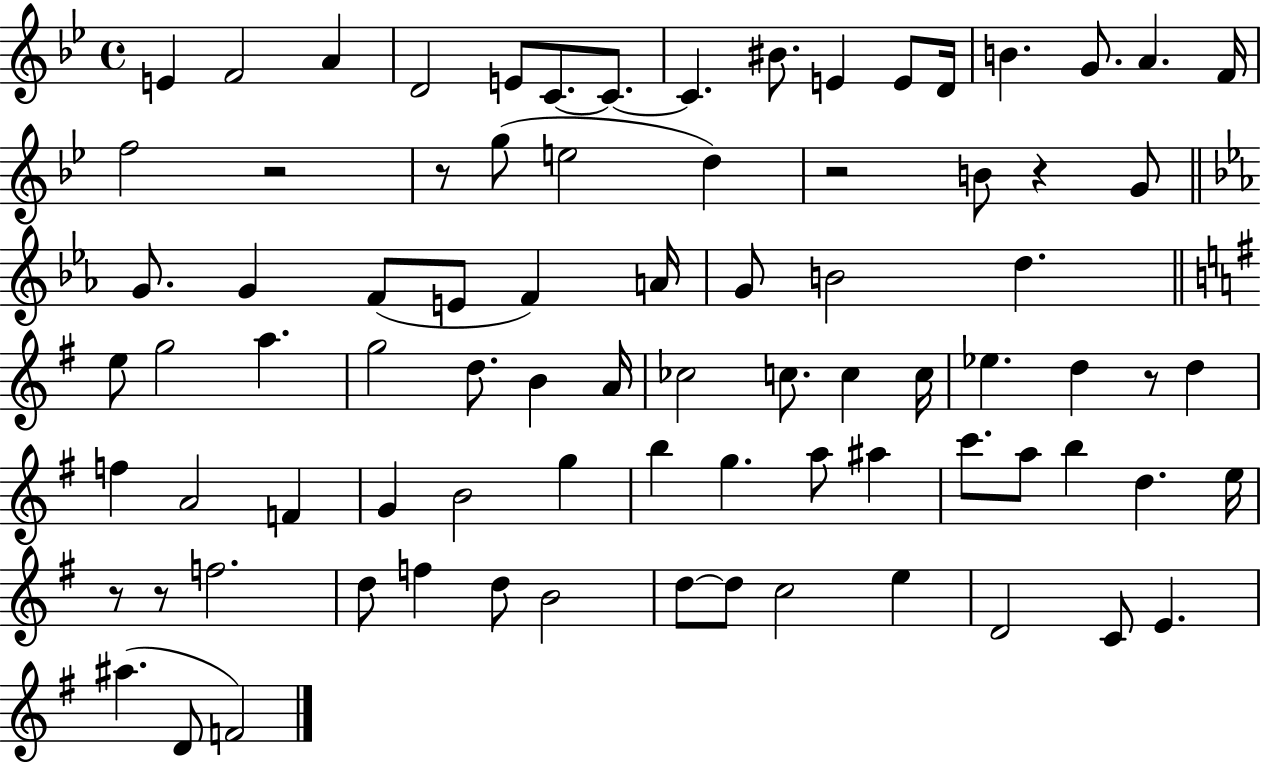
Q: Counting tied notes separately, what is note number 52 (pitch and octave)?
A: B5